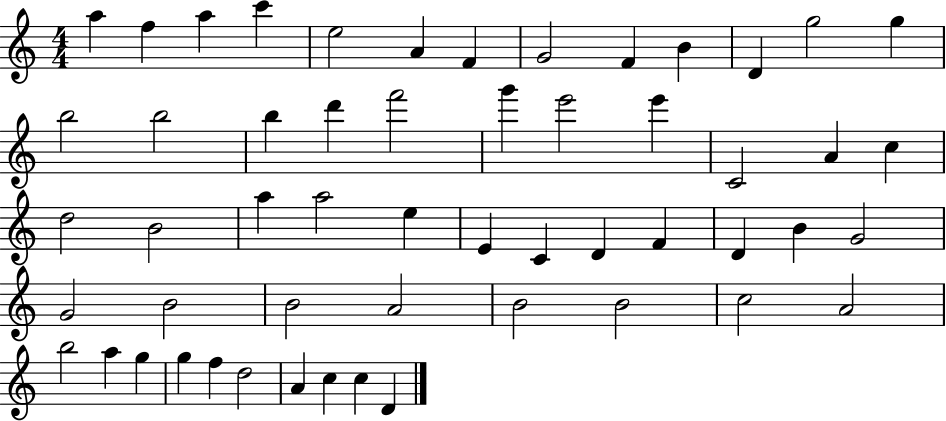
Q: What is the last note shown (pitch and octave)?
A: D4